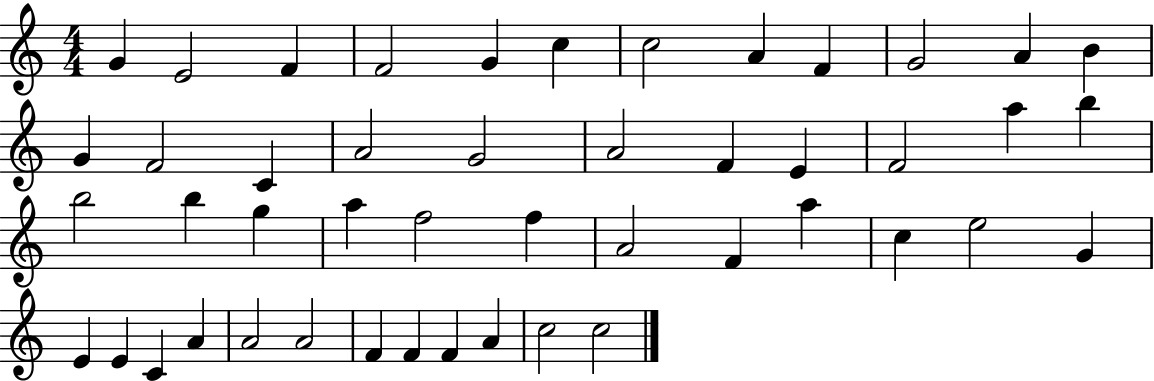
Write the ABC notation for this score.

X:1
T:
M:4/4
L:1/8
K:C
G2 E4 F2 | F4 G2 c2 | c4 A2 F2 | G4 A2 B2 |
G2 F4 C2 | A4 G4 | A4 F2 E2 | F4 a2 b2 |
b4 b2 g2 | a2 f4 f2 | A4 F2 a2 | c2 e4 G2 |
E2 E2 C2 A2 | A4 A4 | F2 F2 F2 A2 | c4 c4 |]